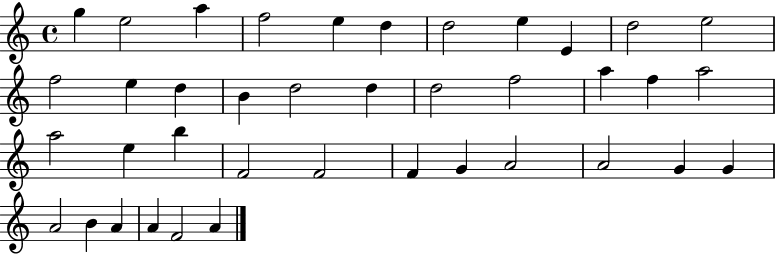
X:1
T:
M:C
L:1/8
K:C
g2 e4 a2 | f4 e2 d2 | d4 e2 E2 | d4 e4 |
f4 e2 d2 | B2 d4 d2 | d4 f4 | a2 f2 a4 |
a4 e2 b2 | F4 F4 | F2 G2 A4 | A4 G2 G2 |
A4 B2 A2 | A2 F4 A2 |]